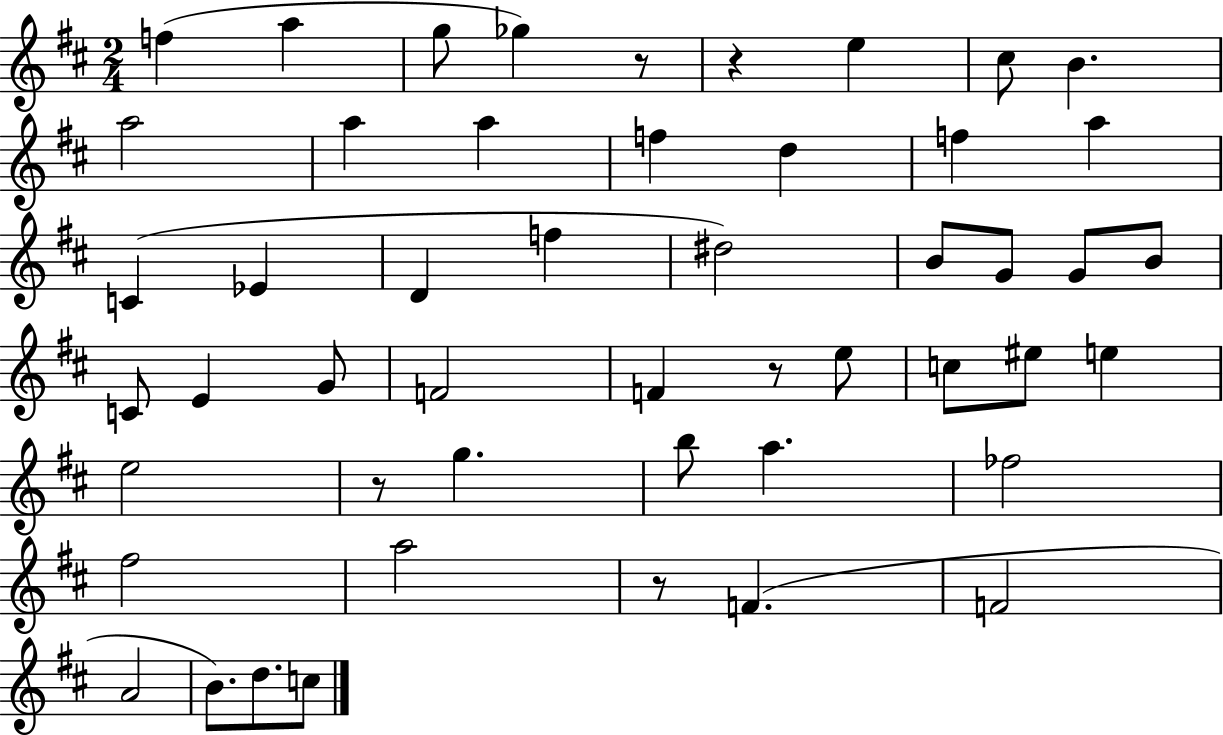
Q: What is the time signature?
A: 2/4